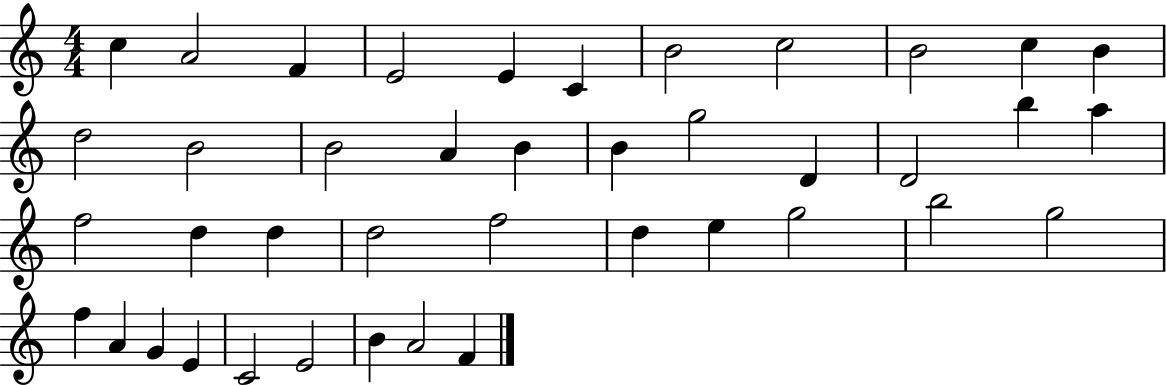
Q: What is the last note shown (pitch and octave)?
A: F4